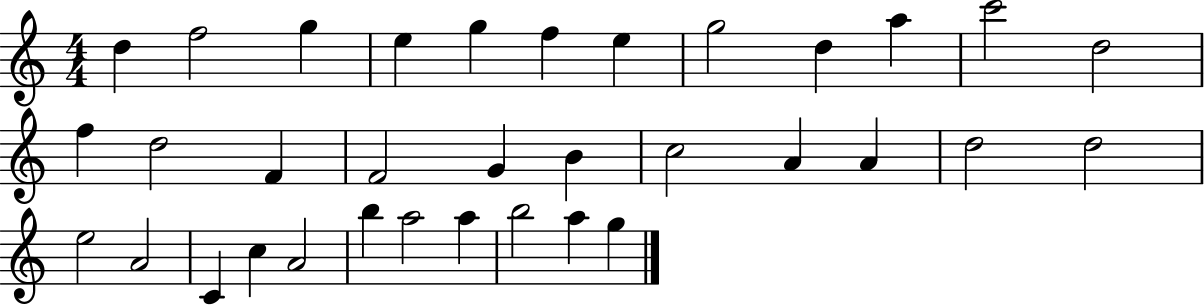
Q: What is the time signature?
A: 4/4